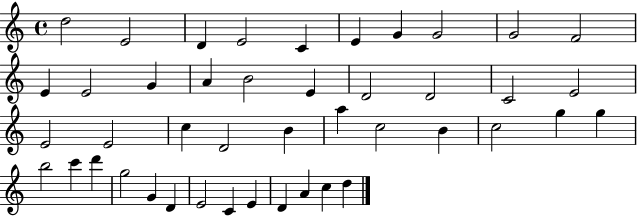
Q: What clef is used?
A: treble